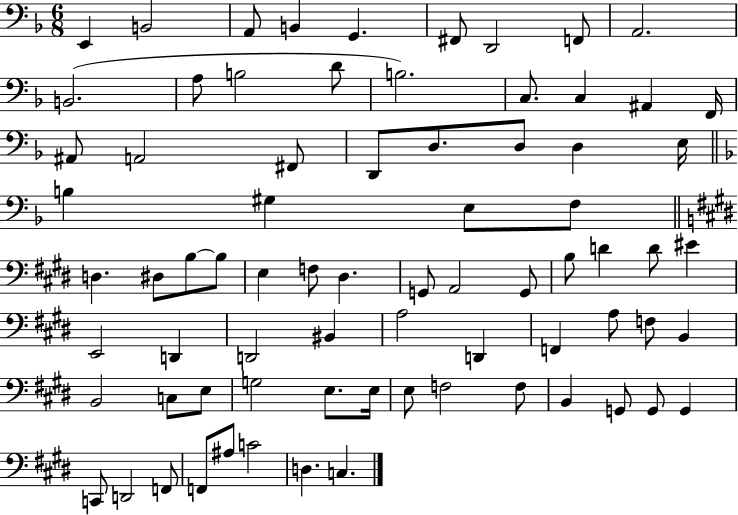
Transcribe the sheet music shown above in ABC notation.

X:1
T:
M:6/8
L:1/8
K:F clef=bass
E,,2 =B,,4 | A,, =B,,2 G,,3 | ^F,, D,,4 =F,, | A,,6 |
(=B,,6 | A, =B,4 D | =B,6) | C,3/2 C,2 ^A,,2 F,,/2 |
^A,, =A,,4 ^F,, | D,, D,3/2 D, D,2 E,/2 ||
K:F clef=bass
=B,2 ^G,2 E, F, ||
K:E clef=bass
=D,3 ^D, B,- B, | E,2 =F, D,3 | =G,, A,,4 =G,, | B, =D2 =D ^E2 |
E,,4 =D,,2 | =D,,4 ^B,,2 | A,4 =D,,2 | =F,,2 A, =F, B,,2 |
B,,4 =C, E, | =G,4 E,3/2 E,/2 | E, =F,4 =F, | B,,2 =G,, =G,, =G,,2 |
=C,, =D,,4 =F,, | =F,, ^A, =C4 | =D,3 =C,3 |]